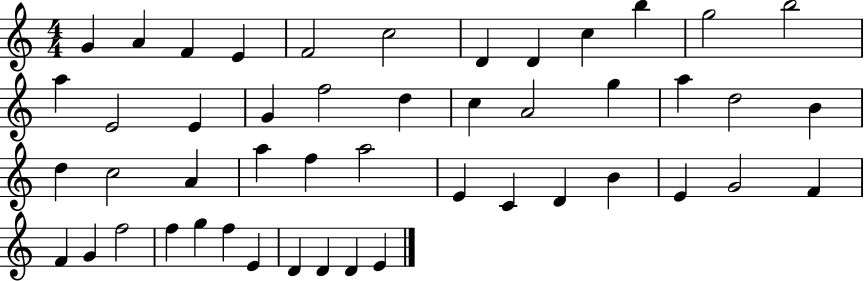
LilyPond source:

{
  \clef treble
  \numericTimeSignature
  \time 4/4
  \key c \major
  g'4 a'4 f'4 e'4 | f'2 c''2 | d'4 d'4 c''4 b''4 | g''2 b''2 | \break a''4 e'2 e'4 | g'4 f''2 d''4 | c''4 a'2 g''4 | a''4 d''2 b'4 | \break d''4 c''2 a'4 | a''4 f''4 a''2 | e'4 c'4 d'4 b'4 | e'4 g'2 f'4 | \break f'4 g'4 f''2 | f''4 g''4 f''4 e'4 | d'4 d'4 d'4 e'4 | \bar "|."
}